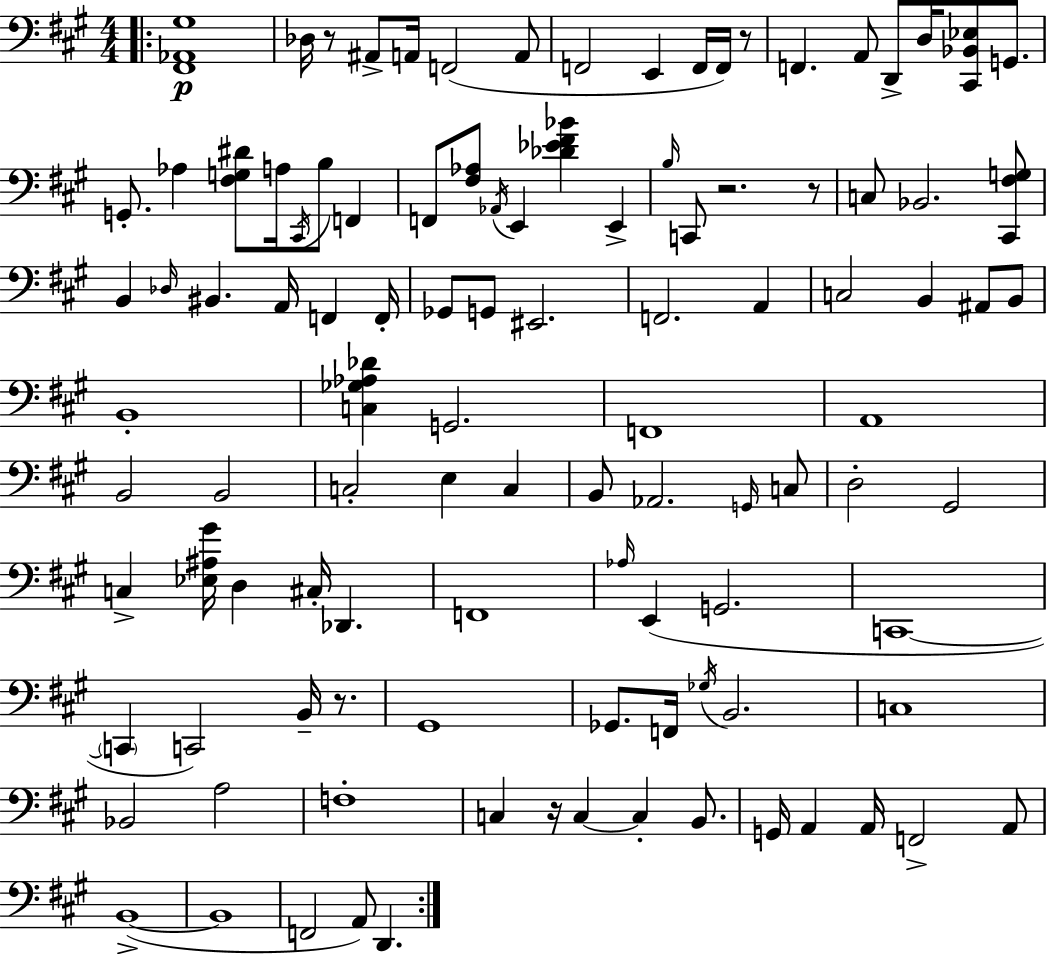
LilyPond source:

{
  \clef bass
  \numericTimeSignature
  \time 4/4
  \key a \major
  \repeat volta 2 { \bar ".|:" <fis, aes, gis>1\p | des16 r8 ais,8-> a,16 f,2( a,8 | f,2 e,4 f,16 f,16) r8 | f,4. a,8 d,8-> d16 <cis, bes, ees>8 g,8. | \break g,8.-. aes4 <fis g dis'>8 a16 \acciaccatura { cis,16 } b8 f,4 | f,8 <fis aes>8 \acciaccatura { aes,16 } e,4 <des' ees' fis' bes'>4 e,4-> | \grace { b16 } c,8 r2. r8 | c8 bes,2. <cis, fis g>8 | \break b,4 \grace { des16 } bis,4. a,16 f,4 f,16-. | ges,8 g,8 eis,2. | f,2. a,4 | c2 b,4 ais,8 b,8 | \break b,1-. | <c ges aes des'>4 g,2. | f,1 | a,1 | \break b,2 b,2 | c2-. e4 c4 | b,8 aes,2. \grace { g,16 } c8 | d2-. gis,2 | \break c4-> <ees ais gis'>16 d4 cis16-. des,4. | f,1 | \grace { aes16 } e,4( g,2. | c,1~ | \break \parenthesize c,4 c,2) b,16-- r8. | gis,1 | ges,8. f,16 \acciaccatura { ges16 } b,2. | c1 | \break bes,2 a2 | f1-. | c4 r16 c4~ c4-. b,8. | g,16 a,4 a,16 f,2-> a,8 | \break b,1->~( | b,1 | f,2 a,8) d,4. | }
}